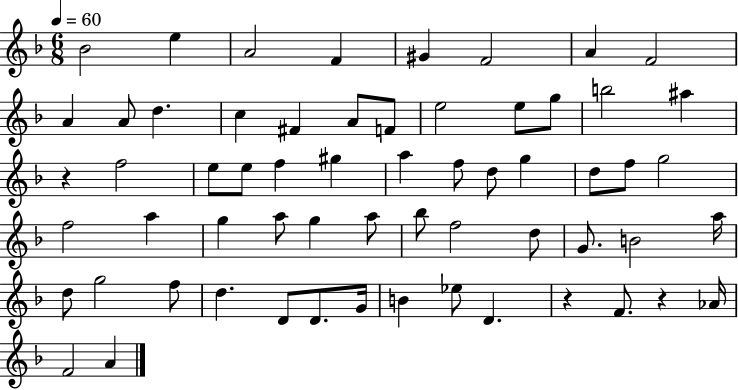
{
  \clef treble
  \numericTimeSignature
  \time 6/8
  \key f \major
  \tempo 4 = 60
  bes'2 e''4 | a'2 f'4 | gis'4 f'2 | a'4 f'2 | \break a'4 a'8 d''4. | c''4 fis'4 a'8 f'8 | e''2 e''8 g''8 | b''2 ais''4 | \break r4 f''2 | e''8 e''8 f''4 gis''4 | a''4 f''8 d''8 g''4 | d''8 f''8 g''2 | \break f''2 a''4 | g''4 a''8 g''4 a''8 | bes''8 f''2 d''8 | g'8. b'2 a''16 | \break d''8 g''2 f''8 | d''4. d'8 d'8. g'16 | b'4 ees''8 d'4. | r4 f'8. r4 aes'16 | \break f'2 a'4 | \bar "|."
}